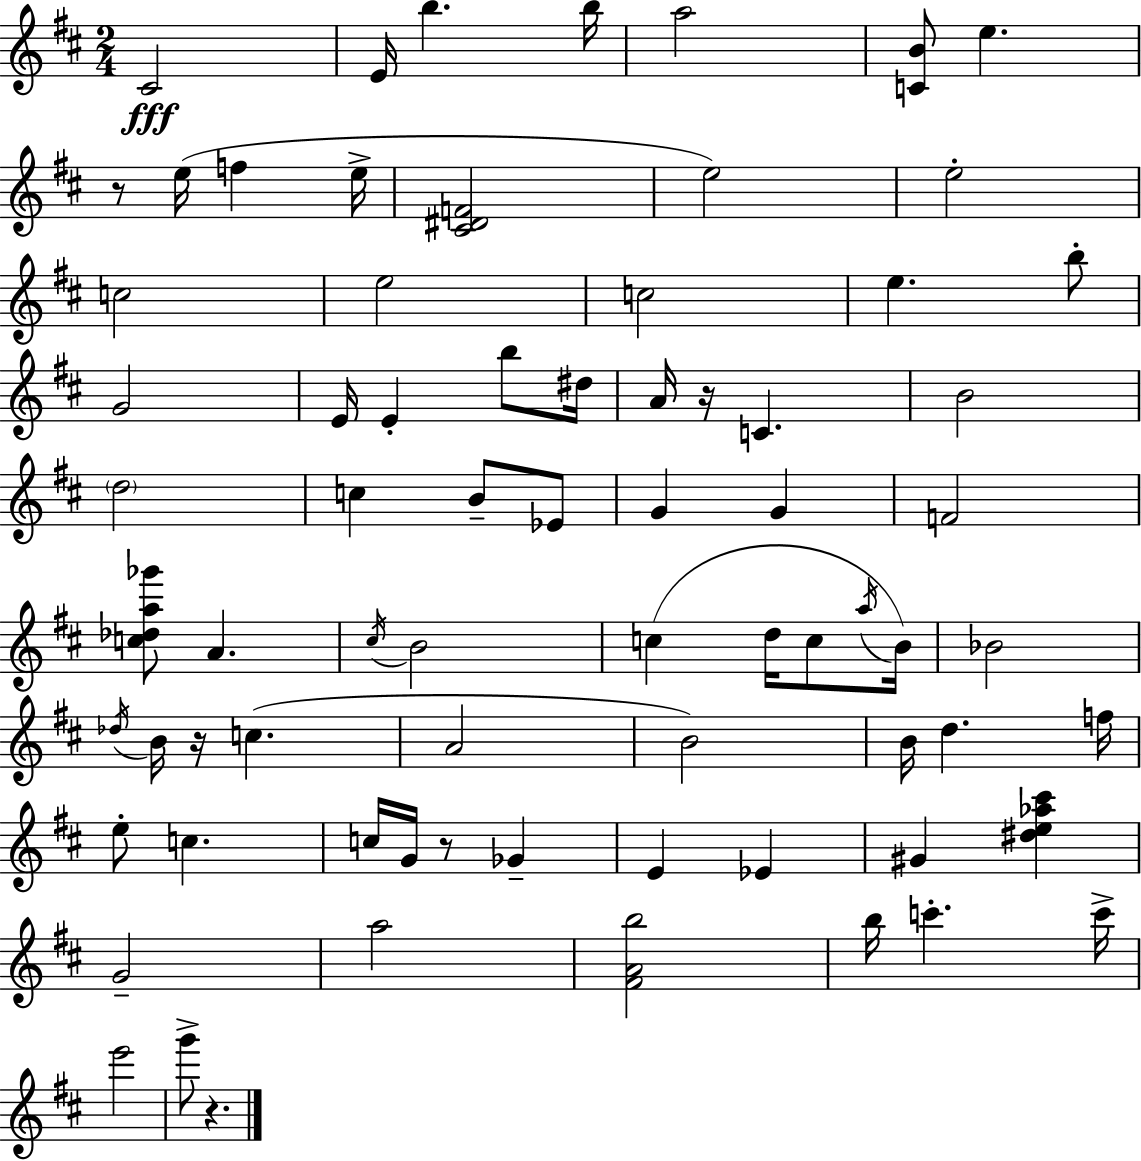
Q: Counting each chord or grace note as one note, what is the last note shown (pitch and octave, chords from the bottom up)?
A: G6